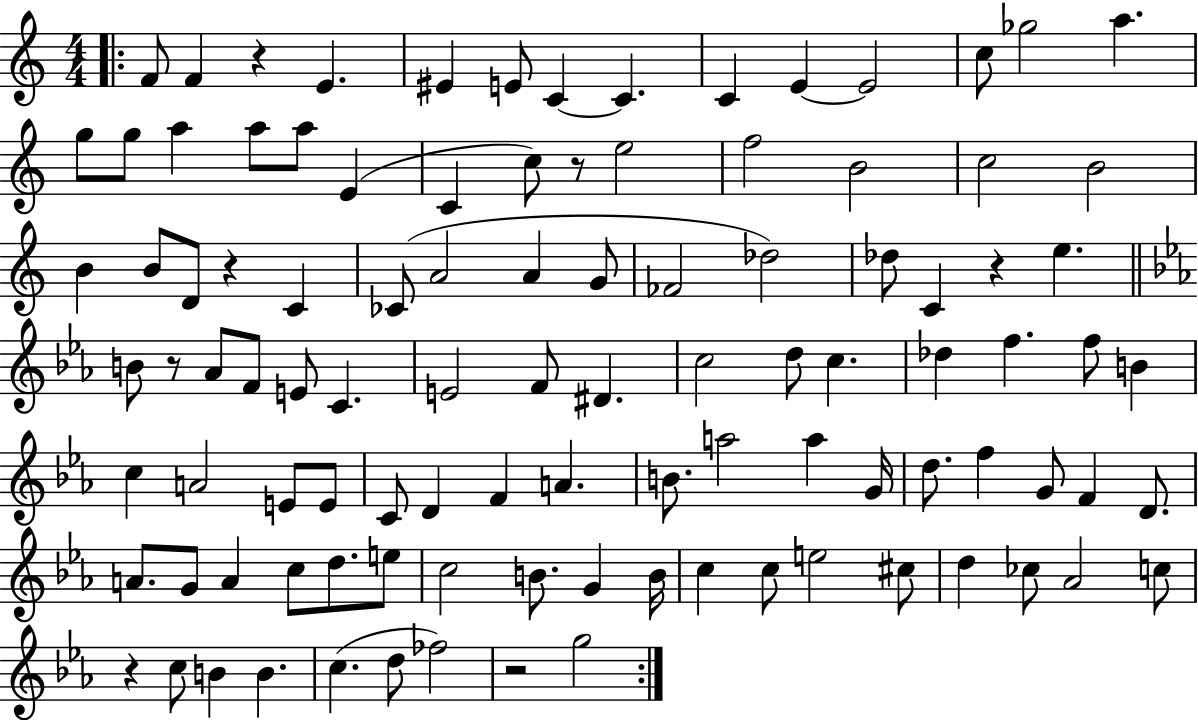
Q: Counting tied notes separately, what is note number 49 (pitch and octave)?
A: D5